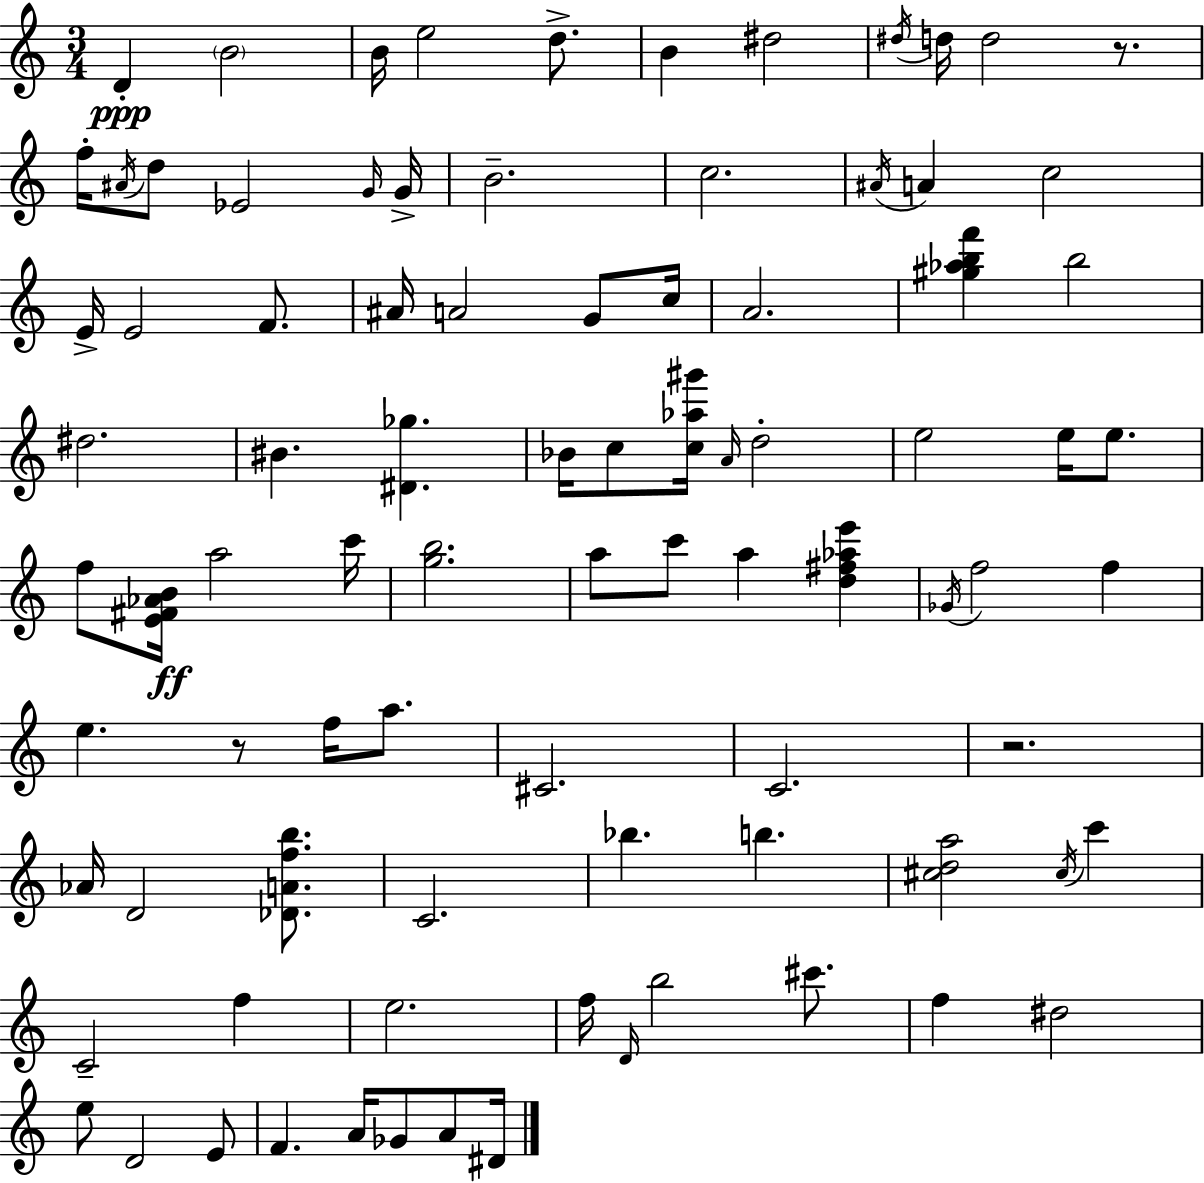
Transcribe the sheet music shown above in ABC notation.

X:1
T:
M:3/4
L:1/8
K:Am
!ppp!.D2 B4 | B/2 e4 !accent!d3/2 | B2 ^d4 | {/^d/2} =d/2 =d4 z3/2 |
.f/2 {/^A/2} d _E4 {G/2} !accent!G/2 | !tenuto!B6 | c6 | {/^A/2} =A2 c4 |
!accent!E/2 E4 F3/2 | ^A/2 =A4 G c/2 | A6 | [^g_abf']2 b4 |
^d6 | ^B3 [^D_g]3 | _B/2 c [c_a^g']/2 {=A/2} .d4 | e4 e/2 e3/2 |
f !ff![E^F_AB]/2 =a4 c'/2 | [gb]6 | a c' a2 [d^f_ae']2 | {/_G/2} f4 f2 |
e3 z f/2 a3/2 | ^C6 | C6 | z6 |
_A/2 D4 [_D=Afb]3/2 | C6 | _b3 =b3 | [^cda]4 {/^c/2} =c'2 |
!tenuto!C4 f2 | e6 | f/2 {D/2} b4 ^c'3/2 | f2 ^d4 |
e D4 E | F3 A/2 _G A ^D/2 |]